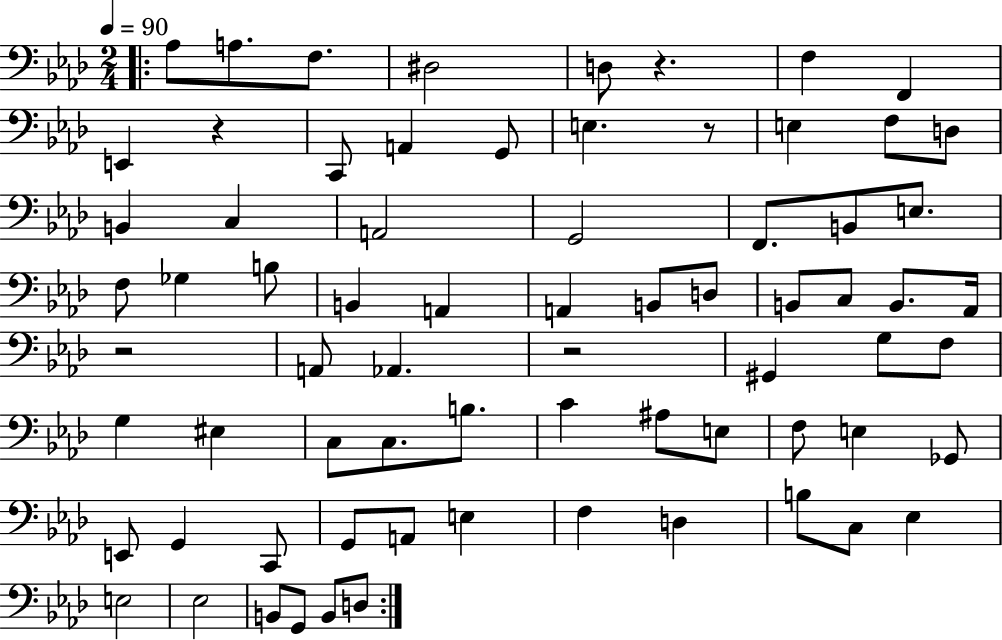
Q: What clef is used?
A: bass